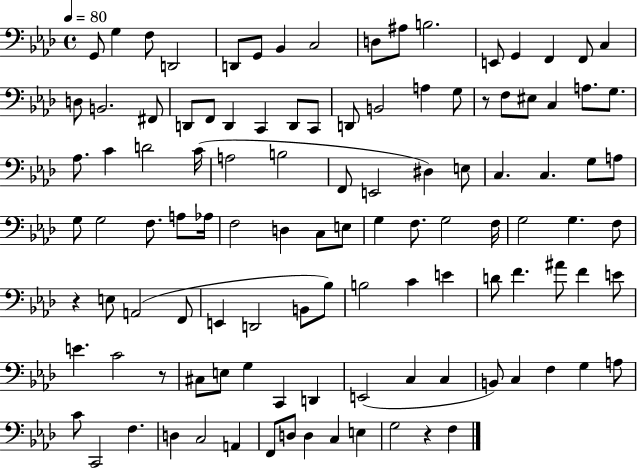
X:1
T:
M:C
L:1/8
Q:1/4=80
K:Ab clef=bass
G,, G,2 F, =D,,4 | =D,, G,, B,,2 C,4 | =D, ^A, =B,6 | =E,, G,,2 F,,2 F,, C,2 |
=D, =B,,6 ^F,, | =D,, F,, =D,,2 C,,2 =D,, C,, | =D,, =B,,4 =A,2 G, | z F, ^E, C,2 =A,3/2 G,3/2 |
A,3/2 C2 =D4 (C/2 | =A,4 =B,4 | F,, =E,,4 ^D,2) =E, | C,3 C,3 G, =A, |
G, G,4 F,3/2 =A, _A,/2 | F,4 =D,2 C, =E, | G,2 F,3/2 G,4 F,/2 | G,4 G,3 F, |
z2 =E, (=A,,4 F,, | =E,,2 =D,,4 =B,, _B,) | =B,4 C2 =E2 | =D F3 ^A F2 =E |
=E3 C4 z | ^C, =E, G,2 =C,,2 =D,,2 | (=E,,4 C,2 C,2 | =B,,) C,2 F,2 G,2 =A, |
C C,,4 F,3 | =D,2 C,4 =A,,2 | F,, =D, =D,2 C,2 =E,2 | G,4 z2 F,2 |]